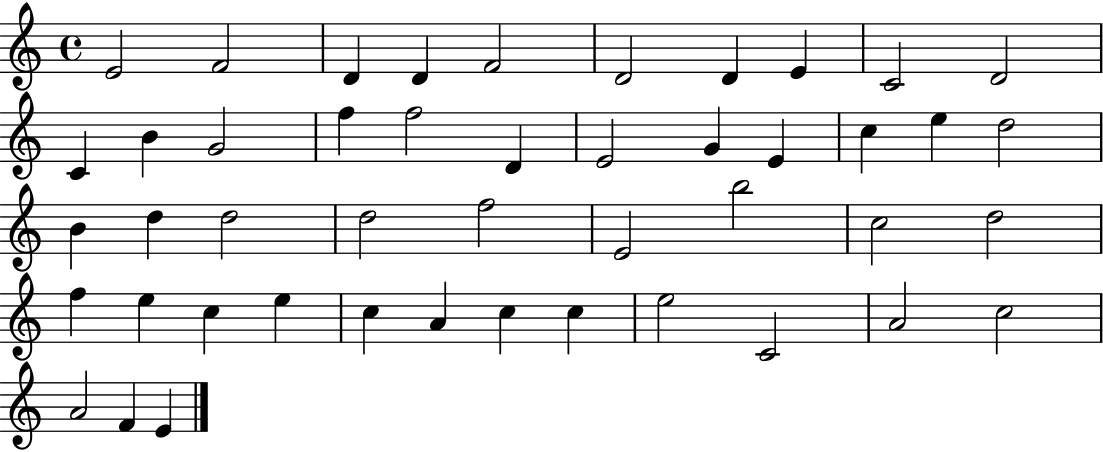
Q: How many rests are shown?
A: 0